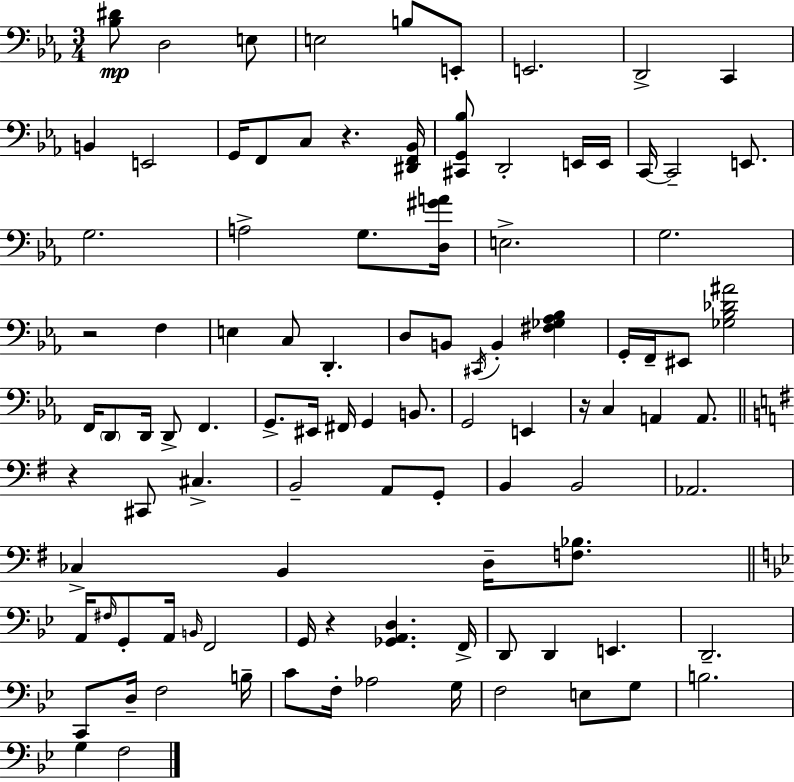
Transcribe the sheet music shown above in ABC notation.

X:1
T:
M:3/4
L:1/8
K:Eb clef=bass
!mp![B,^D] =D,4 =E, | =E,4 =B, .=E,, | =E,,6 | !accent!D,,4 C,,2 |
=B,,2 =E,,4 | G,,/2 F,, C, z3 [^D,,F,,B,,]/2 | [^C,,G,,B,] .D,,4 =E,,/2 =E,,/2 | C,,/2- !tenuto!C,,4 =E,,3/2 |
G,6 | !accent!=A,4 G,3/2 [D,^G=A]/2 | !accent!=E,6 | G,6 |
z4 F,2 | =E,2 C, .D,,3 | D, =B,, {/^C,,/2} .=B,,2 [^F,_G,A,_B,]2 | .G,,/2 !tenuto!F,,/2 ^E,, [_G,B,_D^A]4 |
F,,/2 D,, D,,/2 !accent!D,, F,,3 | !accent!G,,3/2 ^E,,/2 ^F,,/2 G,,2 =B,,3/2 | G,,4 =E,,2 | z/2 C,2 =A,,2 =A,,3/2 ||
K:G clef=bass
z2 ^C,, !accent!^C,3 | !tenuto!B,,4 A,, .G,, | B,,2 B,,4 | _A,,6 |
!accent!_C,2 B,,2 !tenuto!D,/2 [=F,_B,]3/2 ||
K:Gm clef=bass
A,,/2 {^F,/2} .G,, A,,/2 {=B,,/2} =F,,4 | G,,/2 z2 [_G,,A,,D,]3 !accent!F,,/2 | D,, D,,2 =E,,3 | !tenuto!D,,6 |
C,, !tenuto!D,/2 F,4 !tenuto!=B,/2 | C .F,/2 _A,4 G,/2 | F,4 =E, G, | =B,6 |
G,2 F,4 |]